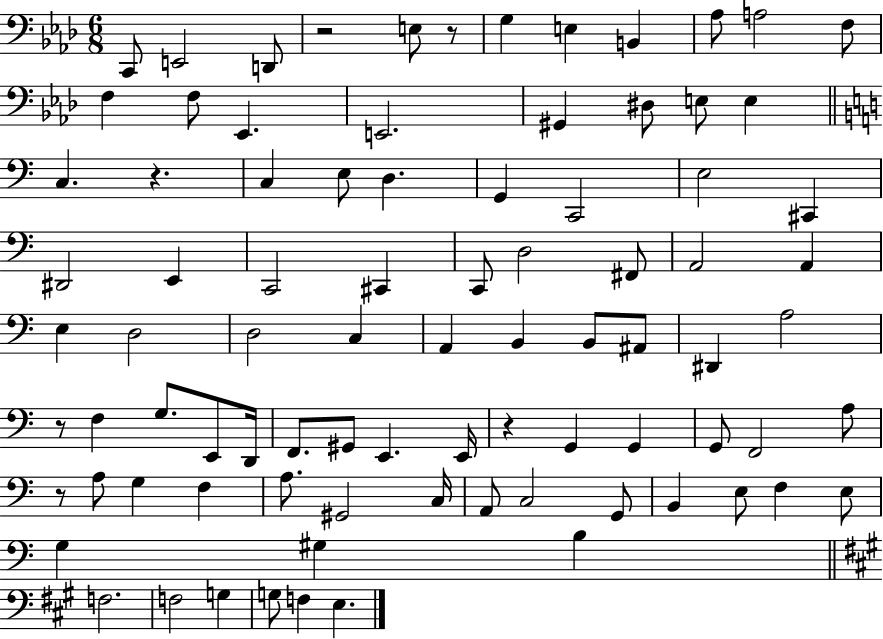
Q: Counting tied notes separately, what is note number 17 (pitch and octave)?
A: E3